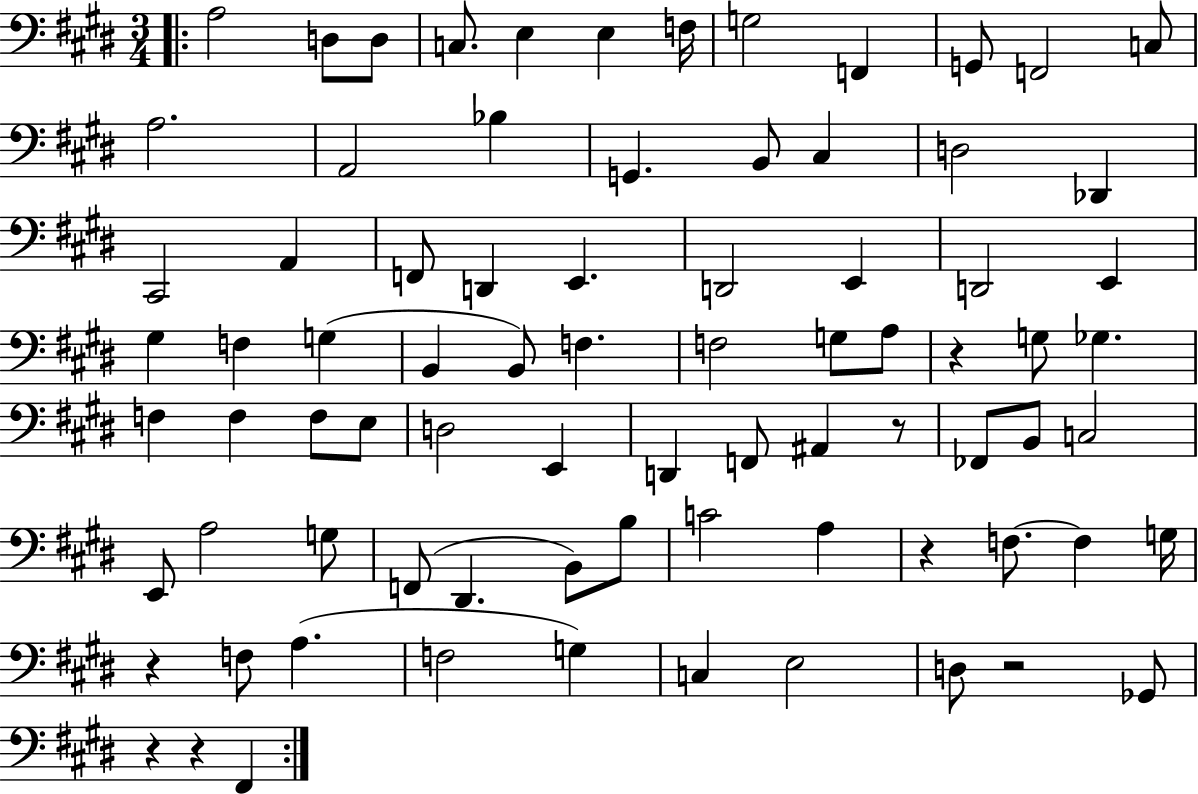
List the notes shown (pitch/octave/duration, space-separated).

A3/h D3/e D3/e C3/e. E3/q E3/q F3/s G3/h F2/q G2/e F2/h C3/e A3/h. A2/h Bb3/q G2/q. B2/e C#3/q D3/h Db2/q C#2/h A2/q F2/e D2/q E2/q. D2/h E2/q D2/h E2/q G#3/q F3/q G3/q B2/q B2/e F3/q. F3/h G3/e A3/e R/q G3/e Gb3/q. F3/q F3/q F3/e E3/e D3/h E2/q D2/q F2/e A#2/q R/e Fb2/e B2/e C3/h E2/e A3/h G3/e F2/e D#2/q. B2/e B3/e C4/h A3/q R/q F3/e. F3/q G3/s R/q F3/e A3/q. F3/h G3/q C3/q E3/h D3/e R/h Gb2/e R/q R/q F#2/q